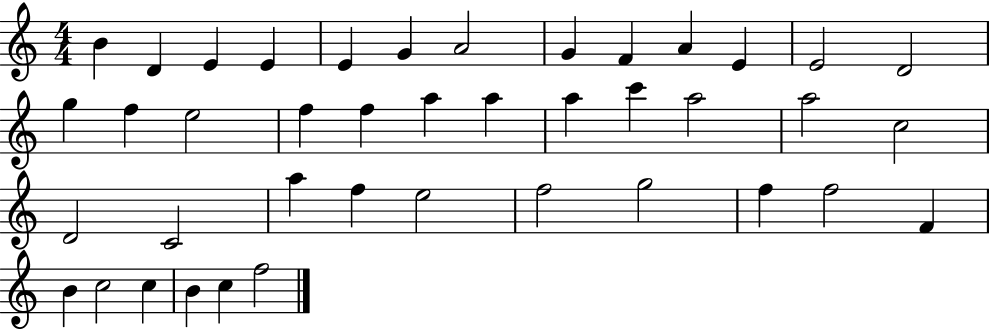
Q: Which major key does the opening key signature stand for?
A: C major